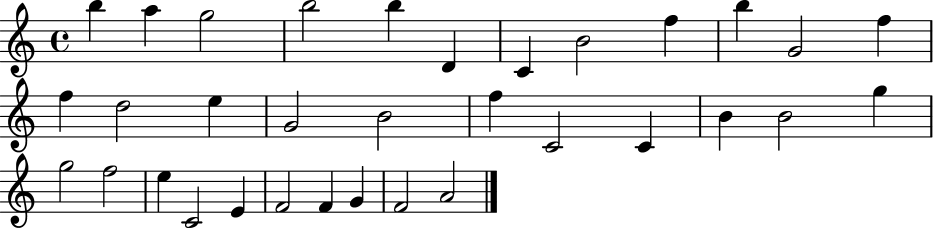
B5/q A5/q G5/h B5/h B5/q D4/q C4/q B4/h F5/q B5/q G4/h F5/q F5/q D5/h E5/q G4/h B4/h F5/q C4/h C4/q B4/q B4/h G5/q G5/h F5/h E5/q C4/h E4/q F4/h F4/q G4/q F4/h A4/h